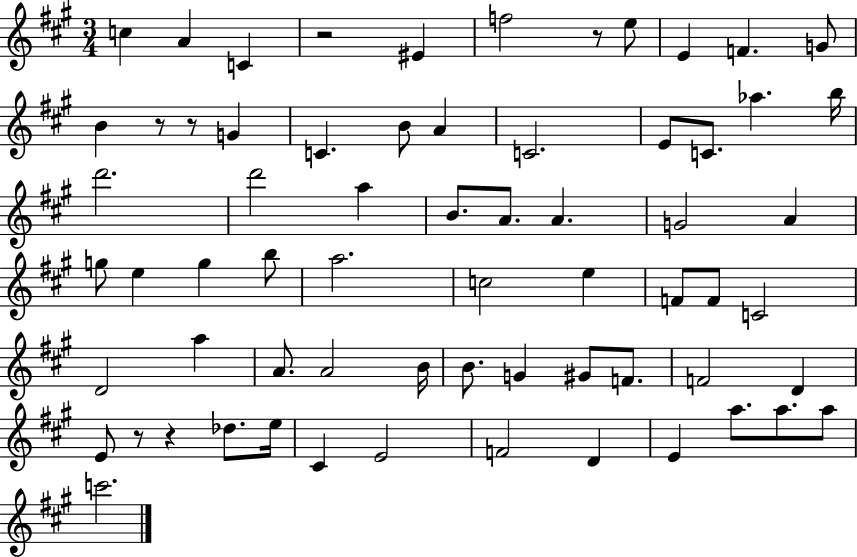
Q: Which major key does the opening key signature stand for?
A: A major